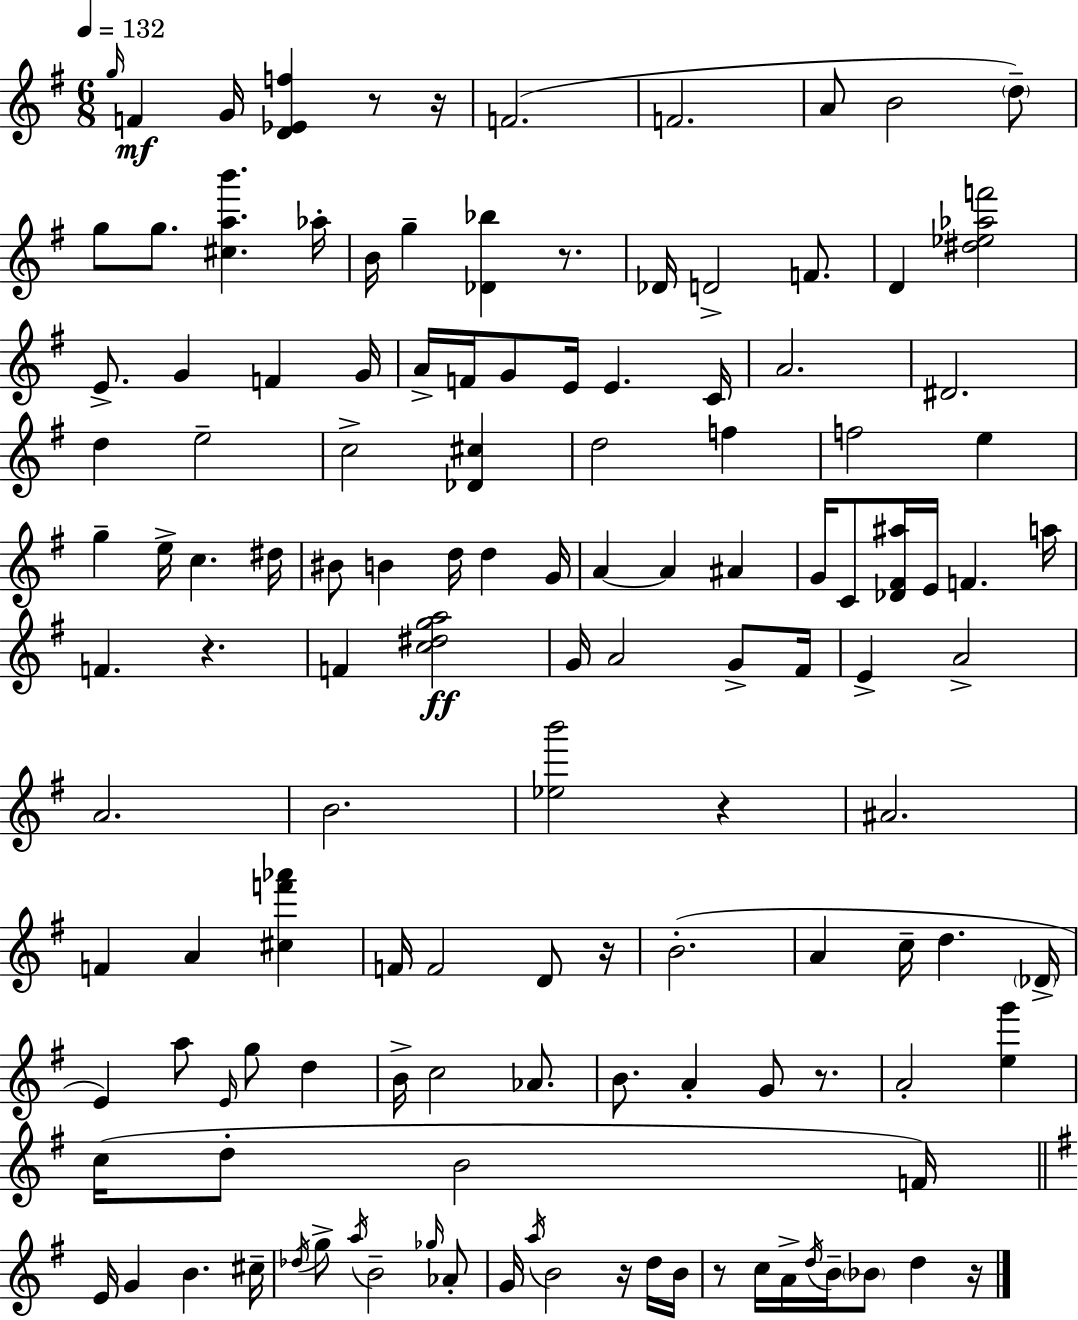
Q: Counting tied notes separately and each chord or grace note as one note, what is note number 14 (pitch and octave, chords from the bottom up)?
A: B4